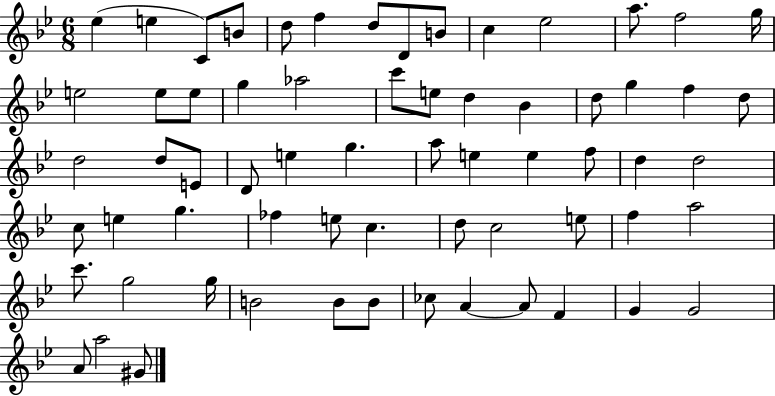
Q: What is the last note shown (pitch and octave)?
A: G#4